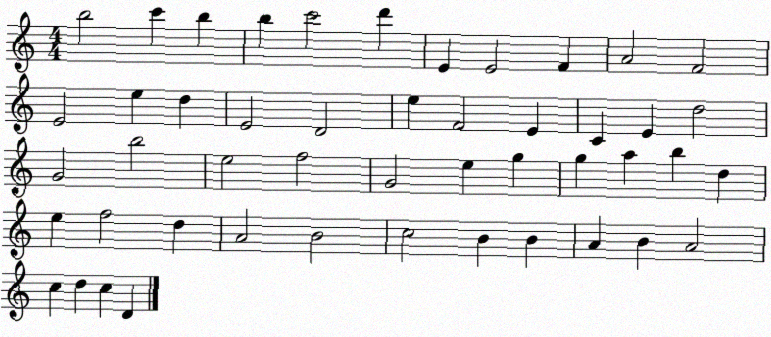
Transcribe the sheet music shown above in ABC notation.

X:1
T:
M:4/4
L:1/8
K:C
b4 c'2 b2 | b2 c'4 d'2 | E2 E4 F2 | A4 F4 |
E4 e2 d2 | E4 D4 | e2 F4 E2 | C2 E2 d4 |
G4 b4 | e4 f4 | G4 e2 g2 | g2 a2 b2 d2 |
e2 f4 d2 | A4 B4 | c4 B2 B2 | A2 B2 A4 |
c2 d2 c2 D2 |]